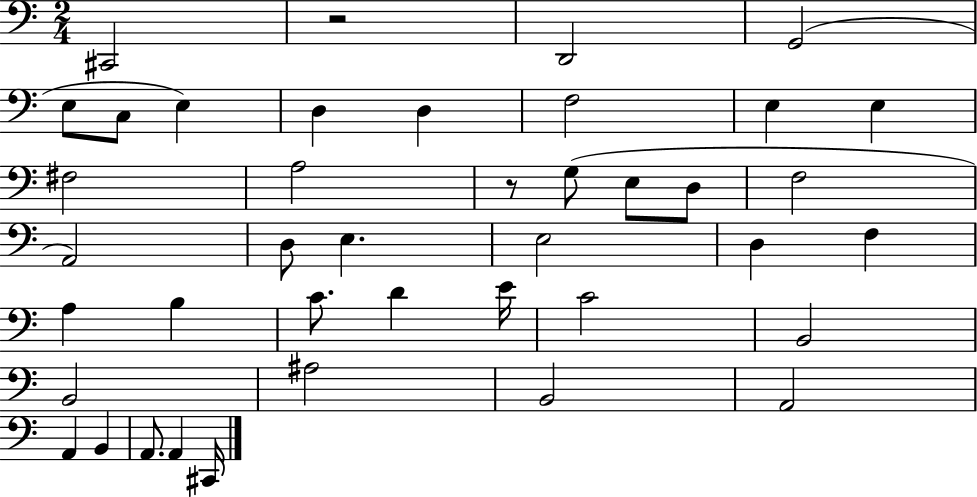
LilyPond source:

{
  \clef bass
  \numericTimeSignature
  \time 2/4
  \key c \major
  cis,2 | r2 | d,2 | g,2( | \break e8 c8 e4) | d4 d4 | f2 | e4 e4 | \break fis2 | a2 | r8 g8( e8 d8 | f2 | \break a,2) | d8 e4. | e2 | d4 f4 | \break a4 b4 | c'8. d'4 e'16 | c'2 | b,2 | \break b,2 | ais2 | b,2 | a,2 | \break a,4 b,4 | a,8. a,4 cis,16 | \bar "|."
}